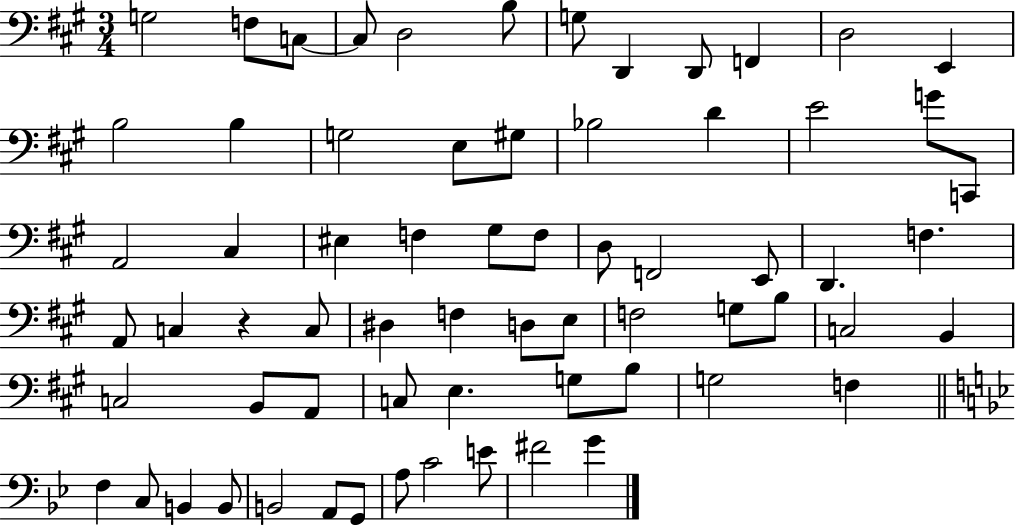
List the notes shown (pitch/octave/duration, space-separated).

G3/h F3/e C3/e C3/e D3/h B3/e G3/e D2/q D2/e F2/q D3/h E2/q B3/h B3/q G3/h E3/e G#3/e Bb3/h D4/q E4/h G4/e C2/e A2/h C#3/q E#3/q F3/q G#3/e F3/e D3/e F2/h E2/e D2/q. F3/q. A2/e C3/q R/q C3/e D#3/q F3/q D3/e E3/e F3/h G3/e B3/e C3/h B2/q C3/h B2/e A2/e C3/e E3/q. G3/e B3/e G3/h F3/q F3/q C3/e B2/q B2/e B2/h A2/e G2/e A3/e C4/h E4/e F#4/h G4/q